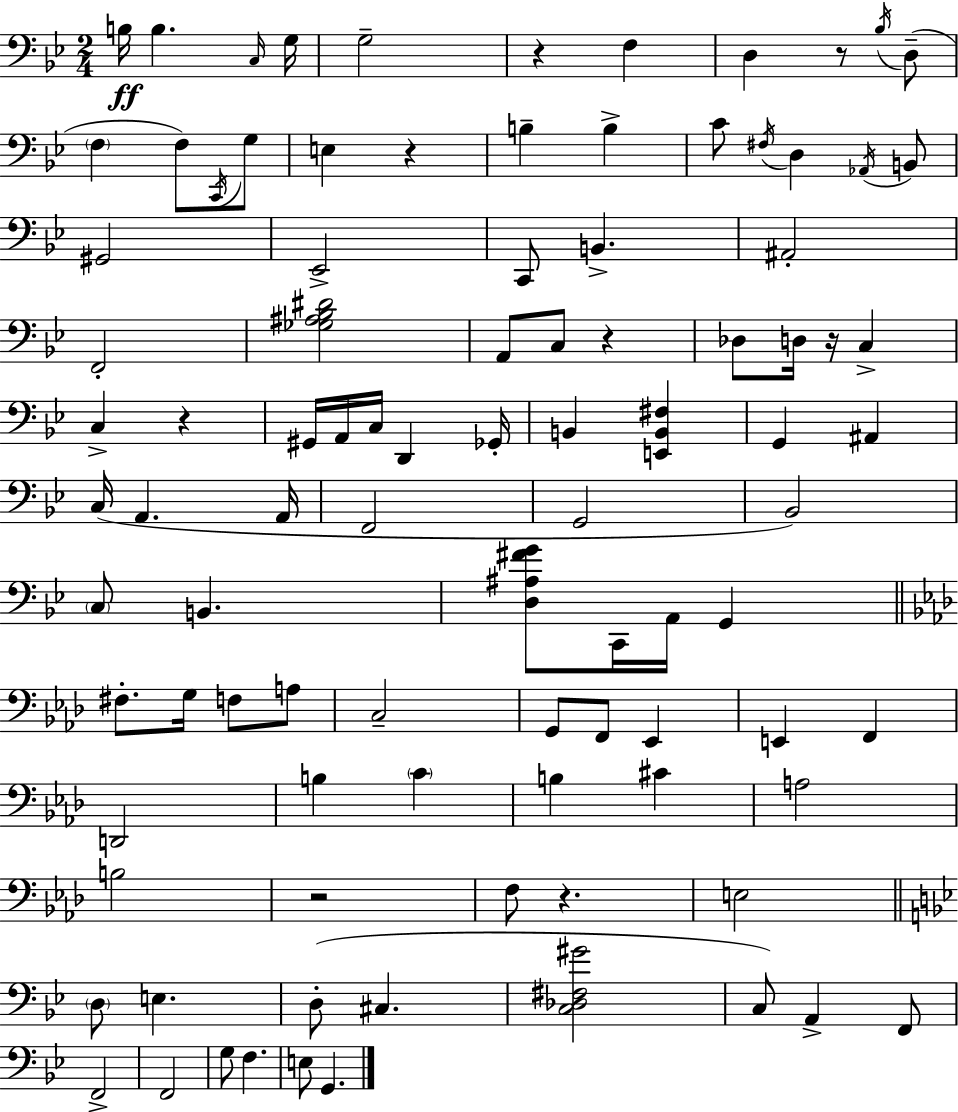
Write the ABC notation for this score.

X:1
T:
M:2/4
L:1/8
K:Bb clef=bass
!ff!=B,/2 =B,3 {C,/2} G,/2 | !tenuto!G,4 | z2 F,2 | D,2 z {/B,/2} (!tenuto!D, |
F,2 F,) {/C,,/2} G, | =E,2 z2 | !tenuto!=B,2 !accent!=B,2 | C {/^F,/2} D,2 {/_A,,/2} =B,, |
^G,,4 | !accent!E,,4 | C,, !accent!=B,,3 | .^A,,4 |
.F,,4 | [_G,^A,B,^D]4 | A,, C, z2 | _D, =D,/2 z/2 !accent!C,2 |
!accent!C,2 z2 | ^G,,/2 A,,/2 C,/2 D,,2 ._G,,/2 | =B,,2 [=E,,=B,,^F,]2 | G,,2 ^A,,2 |
(C,/2 A,,3 A,,/2 | F,,4 | G,,4 | B,,4) |
C, =B,,3 | [D,^A,^FG] C,,/2 =A,,/2 G,,2 ||
K:Fm clef=bass
.^F,3/2 G,/2 =F, =A, | !tenuto!C,4 | G,, F,, E,,2 | =E,,2 F,,2 |
=D,,4 | =B,2 C2 | =B,2 ^C2 | =A,4 |
=B,4 | z4 | F, z3 | =E,4 ||
K:Bb clef=bass
D, =E,3 | (.D, ^C,3 | [C,_D,^F,^G]4 | C,) !accent!A,,2 F,, |
!accent!F,,4 | F,,4 | G, F,3 | =E, G,,3 |]